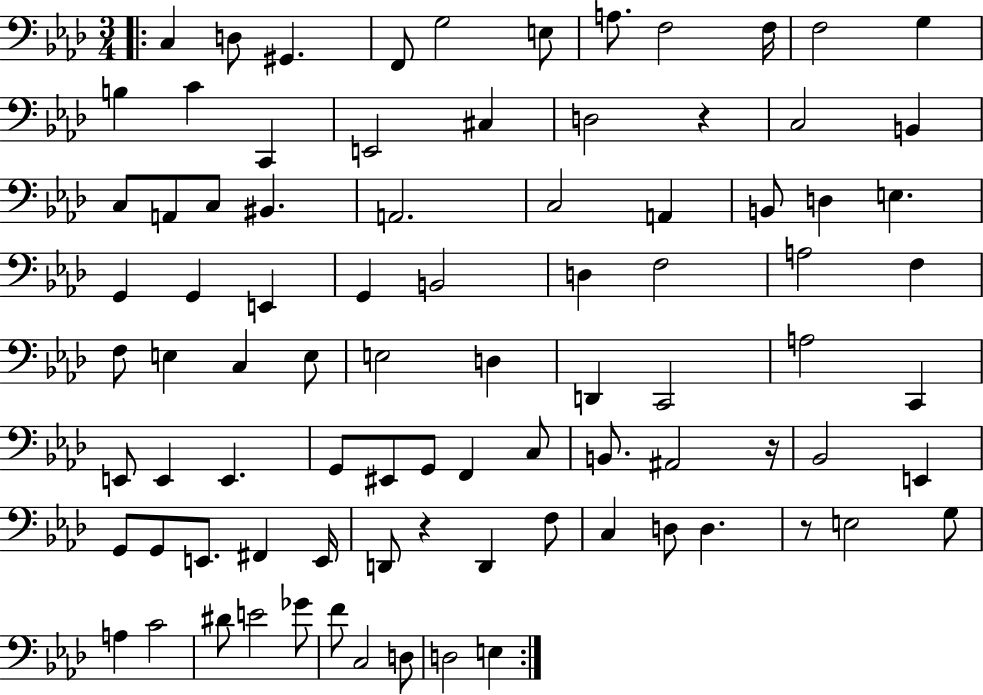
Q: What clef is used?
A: bass